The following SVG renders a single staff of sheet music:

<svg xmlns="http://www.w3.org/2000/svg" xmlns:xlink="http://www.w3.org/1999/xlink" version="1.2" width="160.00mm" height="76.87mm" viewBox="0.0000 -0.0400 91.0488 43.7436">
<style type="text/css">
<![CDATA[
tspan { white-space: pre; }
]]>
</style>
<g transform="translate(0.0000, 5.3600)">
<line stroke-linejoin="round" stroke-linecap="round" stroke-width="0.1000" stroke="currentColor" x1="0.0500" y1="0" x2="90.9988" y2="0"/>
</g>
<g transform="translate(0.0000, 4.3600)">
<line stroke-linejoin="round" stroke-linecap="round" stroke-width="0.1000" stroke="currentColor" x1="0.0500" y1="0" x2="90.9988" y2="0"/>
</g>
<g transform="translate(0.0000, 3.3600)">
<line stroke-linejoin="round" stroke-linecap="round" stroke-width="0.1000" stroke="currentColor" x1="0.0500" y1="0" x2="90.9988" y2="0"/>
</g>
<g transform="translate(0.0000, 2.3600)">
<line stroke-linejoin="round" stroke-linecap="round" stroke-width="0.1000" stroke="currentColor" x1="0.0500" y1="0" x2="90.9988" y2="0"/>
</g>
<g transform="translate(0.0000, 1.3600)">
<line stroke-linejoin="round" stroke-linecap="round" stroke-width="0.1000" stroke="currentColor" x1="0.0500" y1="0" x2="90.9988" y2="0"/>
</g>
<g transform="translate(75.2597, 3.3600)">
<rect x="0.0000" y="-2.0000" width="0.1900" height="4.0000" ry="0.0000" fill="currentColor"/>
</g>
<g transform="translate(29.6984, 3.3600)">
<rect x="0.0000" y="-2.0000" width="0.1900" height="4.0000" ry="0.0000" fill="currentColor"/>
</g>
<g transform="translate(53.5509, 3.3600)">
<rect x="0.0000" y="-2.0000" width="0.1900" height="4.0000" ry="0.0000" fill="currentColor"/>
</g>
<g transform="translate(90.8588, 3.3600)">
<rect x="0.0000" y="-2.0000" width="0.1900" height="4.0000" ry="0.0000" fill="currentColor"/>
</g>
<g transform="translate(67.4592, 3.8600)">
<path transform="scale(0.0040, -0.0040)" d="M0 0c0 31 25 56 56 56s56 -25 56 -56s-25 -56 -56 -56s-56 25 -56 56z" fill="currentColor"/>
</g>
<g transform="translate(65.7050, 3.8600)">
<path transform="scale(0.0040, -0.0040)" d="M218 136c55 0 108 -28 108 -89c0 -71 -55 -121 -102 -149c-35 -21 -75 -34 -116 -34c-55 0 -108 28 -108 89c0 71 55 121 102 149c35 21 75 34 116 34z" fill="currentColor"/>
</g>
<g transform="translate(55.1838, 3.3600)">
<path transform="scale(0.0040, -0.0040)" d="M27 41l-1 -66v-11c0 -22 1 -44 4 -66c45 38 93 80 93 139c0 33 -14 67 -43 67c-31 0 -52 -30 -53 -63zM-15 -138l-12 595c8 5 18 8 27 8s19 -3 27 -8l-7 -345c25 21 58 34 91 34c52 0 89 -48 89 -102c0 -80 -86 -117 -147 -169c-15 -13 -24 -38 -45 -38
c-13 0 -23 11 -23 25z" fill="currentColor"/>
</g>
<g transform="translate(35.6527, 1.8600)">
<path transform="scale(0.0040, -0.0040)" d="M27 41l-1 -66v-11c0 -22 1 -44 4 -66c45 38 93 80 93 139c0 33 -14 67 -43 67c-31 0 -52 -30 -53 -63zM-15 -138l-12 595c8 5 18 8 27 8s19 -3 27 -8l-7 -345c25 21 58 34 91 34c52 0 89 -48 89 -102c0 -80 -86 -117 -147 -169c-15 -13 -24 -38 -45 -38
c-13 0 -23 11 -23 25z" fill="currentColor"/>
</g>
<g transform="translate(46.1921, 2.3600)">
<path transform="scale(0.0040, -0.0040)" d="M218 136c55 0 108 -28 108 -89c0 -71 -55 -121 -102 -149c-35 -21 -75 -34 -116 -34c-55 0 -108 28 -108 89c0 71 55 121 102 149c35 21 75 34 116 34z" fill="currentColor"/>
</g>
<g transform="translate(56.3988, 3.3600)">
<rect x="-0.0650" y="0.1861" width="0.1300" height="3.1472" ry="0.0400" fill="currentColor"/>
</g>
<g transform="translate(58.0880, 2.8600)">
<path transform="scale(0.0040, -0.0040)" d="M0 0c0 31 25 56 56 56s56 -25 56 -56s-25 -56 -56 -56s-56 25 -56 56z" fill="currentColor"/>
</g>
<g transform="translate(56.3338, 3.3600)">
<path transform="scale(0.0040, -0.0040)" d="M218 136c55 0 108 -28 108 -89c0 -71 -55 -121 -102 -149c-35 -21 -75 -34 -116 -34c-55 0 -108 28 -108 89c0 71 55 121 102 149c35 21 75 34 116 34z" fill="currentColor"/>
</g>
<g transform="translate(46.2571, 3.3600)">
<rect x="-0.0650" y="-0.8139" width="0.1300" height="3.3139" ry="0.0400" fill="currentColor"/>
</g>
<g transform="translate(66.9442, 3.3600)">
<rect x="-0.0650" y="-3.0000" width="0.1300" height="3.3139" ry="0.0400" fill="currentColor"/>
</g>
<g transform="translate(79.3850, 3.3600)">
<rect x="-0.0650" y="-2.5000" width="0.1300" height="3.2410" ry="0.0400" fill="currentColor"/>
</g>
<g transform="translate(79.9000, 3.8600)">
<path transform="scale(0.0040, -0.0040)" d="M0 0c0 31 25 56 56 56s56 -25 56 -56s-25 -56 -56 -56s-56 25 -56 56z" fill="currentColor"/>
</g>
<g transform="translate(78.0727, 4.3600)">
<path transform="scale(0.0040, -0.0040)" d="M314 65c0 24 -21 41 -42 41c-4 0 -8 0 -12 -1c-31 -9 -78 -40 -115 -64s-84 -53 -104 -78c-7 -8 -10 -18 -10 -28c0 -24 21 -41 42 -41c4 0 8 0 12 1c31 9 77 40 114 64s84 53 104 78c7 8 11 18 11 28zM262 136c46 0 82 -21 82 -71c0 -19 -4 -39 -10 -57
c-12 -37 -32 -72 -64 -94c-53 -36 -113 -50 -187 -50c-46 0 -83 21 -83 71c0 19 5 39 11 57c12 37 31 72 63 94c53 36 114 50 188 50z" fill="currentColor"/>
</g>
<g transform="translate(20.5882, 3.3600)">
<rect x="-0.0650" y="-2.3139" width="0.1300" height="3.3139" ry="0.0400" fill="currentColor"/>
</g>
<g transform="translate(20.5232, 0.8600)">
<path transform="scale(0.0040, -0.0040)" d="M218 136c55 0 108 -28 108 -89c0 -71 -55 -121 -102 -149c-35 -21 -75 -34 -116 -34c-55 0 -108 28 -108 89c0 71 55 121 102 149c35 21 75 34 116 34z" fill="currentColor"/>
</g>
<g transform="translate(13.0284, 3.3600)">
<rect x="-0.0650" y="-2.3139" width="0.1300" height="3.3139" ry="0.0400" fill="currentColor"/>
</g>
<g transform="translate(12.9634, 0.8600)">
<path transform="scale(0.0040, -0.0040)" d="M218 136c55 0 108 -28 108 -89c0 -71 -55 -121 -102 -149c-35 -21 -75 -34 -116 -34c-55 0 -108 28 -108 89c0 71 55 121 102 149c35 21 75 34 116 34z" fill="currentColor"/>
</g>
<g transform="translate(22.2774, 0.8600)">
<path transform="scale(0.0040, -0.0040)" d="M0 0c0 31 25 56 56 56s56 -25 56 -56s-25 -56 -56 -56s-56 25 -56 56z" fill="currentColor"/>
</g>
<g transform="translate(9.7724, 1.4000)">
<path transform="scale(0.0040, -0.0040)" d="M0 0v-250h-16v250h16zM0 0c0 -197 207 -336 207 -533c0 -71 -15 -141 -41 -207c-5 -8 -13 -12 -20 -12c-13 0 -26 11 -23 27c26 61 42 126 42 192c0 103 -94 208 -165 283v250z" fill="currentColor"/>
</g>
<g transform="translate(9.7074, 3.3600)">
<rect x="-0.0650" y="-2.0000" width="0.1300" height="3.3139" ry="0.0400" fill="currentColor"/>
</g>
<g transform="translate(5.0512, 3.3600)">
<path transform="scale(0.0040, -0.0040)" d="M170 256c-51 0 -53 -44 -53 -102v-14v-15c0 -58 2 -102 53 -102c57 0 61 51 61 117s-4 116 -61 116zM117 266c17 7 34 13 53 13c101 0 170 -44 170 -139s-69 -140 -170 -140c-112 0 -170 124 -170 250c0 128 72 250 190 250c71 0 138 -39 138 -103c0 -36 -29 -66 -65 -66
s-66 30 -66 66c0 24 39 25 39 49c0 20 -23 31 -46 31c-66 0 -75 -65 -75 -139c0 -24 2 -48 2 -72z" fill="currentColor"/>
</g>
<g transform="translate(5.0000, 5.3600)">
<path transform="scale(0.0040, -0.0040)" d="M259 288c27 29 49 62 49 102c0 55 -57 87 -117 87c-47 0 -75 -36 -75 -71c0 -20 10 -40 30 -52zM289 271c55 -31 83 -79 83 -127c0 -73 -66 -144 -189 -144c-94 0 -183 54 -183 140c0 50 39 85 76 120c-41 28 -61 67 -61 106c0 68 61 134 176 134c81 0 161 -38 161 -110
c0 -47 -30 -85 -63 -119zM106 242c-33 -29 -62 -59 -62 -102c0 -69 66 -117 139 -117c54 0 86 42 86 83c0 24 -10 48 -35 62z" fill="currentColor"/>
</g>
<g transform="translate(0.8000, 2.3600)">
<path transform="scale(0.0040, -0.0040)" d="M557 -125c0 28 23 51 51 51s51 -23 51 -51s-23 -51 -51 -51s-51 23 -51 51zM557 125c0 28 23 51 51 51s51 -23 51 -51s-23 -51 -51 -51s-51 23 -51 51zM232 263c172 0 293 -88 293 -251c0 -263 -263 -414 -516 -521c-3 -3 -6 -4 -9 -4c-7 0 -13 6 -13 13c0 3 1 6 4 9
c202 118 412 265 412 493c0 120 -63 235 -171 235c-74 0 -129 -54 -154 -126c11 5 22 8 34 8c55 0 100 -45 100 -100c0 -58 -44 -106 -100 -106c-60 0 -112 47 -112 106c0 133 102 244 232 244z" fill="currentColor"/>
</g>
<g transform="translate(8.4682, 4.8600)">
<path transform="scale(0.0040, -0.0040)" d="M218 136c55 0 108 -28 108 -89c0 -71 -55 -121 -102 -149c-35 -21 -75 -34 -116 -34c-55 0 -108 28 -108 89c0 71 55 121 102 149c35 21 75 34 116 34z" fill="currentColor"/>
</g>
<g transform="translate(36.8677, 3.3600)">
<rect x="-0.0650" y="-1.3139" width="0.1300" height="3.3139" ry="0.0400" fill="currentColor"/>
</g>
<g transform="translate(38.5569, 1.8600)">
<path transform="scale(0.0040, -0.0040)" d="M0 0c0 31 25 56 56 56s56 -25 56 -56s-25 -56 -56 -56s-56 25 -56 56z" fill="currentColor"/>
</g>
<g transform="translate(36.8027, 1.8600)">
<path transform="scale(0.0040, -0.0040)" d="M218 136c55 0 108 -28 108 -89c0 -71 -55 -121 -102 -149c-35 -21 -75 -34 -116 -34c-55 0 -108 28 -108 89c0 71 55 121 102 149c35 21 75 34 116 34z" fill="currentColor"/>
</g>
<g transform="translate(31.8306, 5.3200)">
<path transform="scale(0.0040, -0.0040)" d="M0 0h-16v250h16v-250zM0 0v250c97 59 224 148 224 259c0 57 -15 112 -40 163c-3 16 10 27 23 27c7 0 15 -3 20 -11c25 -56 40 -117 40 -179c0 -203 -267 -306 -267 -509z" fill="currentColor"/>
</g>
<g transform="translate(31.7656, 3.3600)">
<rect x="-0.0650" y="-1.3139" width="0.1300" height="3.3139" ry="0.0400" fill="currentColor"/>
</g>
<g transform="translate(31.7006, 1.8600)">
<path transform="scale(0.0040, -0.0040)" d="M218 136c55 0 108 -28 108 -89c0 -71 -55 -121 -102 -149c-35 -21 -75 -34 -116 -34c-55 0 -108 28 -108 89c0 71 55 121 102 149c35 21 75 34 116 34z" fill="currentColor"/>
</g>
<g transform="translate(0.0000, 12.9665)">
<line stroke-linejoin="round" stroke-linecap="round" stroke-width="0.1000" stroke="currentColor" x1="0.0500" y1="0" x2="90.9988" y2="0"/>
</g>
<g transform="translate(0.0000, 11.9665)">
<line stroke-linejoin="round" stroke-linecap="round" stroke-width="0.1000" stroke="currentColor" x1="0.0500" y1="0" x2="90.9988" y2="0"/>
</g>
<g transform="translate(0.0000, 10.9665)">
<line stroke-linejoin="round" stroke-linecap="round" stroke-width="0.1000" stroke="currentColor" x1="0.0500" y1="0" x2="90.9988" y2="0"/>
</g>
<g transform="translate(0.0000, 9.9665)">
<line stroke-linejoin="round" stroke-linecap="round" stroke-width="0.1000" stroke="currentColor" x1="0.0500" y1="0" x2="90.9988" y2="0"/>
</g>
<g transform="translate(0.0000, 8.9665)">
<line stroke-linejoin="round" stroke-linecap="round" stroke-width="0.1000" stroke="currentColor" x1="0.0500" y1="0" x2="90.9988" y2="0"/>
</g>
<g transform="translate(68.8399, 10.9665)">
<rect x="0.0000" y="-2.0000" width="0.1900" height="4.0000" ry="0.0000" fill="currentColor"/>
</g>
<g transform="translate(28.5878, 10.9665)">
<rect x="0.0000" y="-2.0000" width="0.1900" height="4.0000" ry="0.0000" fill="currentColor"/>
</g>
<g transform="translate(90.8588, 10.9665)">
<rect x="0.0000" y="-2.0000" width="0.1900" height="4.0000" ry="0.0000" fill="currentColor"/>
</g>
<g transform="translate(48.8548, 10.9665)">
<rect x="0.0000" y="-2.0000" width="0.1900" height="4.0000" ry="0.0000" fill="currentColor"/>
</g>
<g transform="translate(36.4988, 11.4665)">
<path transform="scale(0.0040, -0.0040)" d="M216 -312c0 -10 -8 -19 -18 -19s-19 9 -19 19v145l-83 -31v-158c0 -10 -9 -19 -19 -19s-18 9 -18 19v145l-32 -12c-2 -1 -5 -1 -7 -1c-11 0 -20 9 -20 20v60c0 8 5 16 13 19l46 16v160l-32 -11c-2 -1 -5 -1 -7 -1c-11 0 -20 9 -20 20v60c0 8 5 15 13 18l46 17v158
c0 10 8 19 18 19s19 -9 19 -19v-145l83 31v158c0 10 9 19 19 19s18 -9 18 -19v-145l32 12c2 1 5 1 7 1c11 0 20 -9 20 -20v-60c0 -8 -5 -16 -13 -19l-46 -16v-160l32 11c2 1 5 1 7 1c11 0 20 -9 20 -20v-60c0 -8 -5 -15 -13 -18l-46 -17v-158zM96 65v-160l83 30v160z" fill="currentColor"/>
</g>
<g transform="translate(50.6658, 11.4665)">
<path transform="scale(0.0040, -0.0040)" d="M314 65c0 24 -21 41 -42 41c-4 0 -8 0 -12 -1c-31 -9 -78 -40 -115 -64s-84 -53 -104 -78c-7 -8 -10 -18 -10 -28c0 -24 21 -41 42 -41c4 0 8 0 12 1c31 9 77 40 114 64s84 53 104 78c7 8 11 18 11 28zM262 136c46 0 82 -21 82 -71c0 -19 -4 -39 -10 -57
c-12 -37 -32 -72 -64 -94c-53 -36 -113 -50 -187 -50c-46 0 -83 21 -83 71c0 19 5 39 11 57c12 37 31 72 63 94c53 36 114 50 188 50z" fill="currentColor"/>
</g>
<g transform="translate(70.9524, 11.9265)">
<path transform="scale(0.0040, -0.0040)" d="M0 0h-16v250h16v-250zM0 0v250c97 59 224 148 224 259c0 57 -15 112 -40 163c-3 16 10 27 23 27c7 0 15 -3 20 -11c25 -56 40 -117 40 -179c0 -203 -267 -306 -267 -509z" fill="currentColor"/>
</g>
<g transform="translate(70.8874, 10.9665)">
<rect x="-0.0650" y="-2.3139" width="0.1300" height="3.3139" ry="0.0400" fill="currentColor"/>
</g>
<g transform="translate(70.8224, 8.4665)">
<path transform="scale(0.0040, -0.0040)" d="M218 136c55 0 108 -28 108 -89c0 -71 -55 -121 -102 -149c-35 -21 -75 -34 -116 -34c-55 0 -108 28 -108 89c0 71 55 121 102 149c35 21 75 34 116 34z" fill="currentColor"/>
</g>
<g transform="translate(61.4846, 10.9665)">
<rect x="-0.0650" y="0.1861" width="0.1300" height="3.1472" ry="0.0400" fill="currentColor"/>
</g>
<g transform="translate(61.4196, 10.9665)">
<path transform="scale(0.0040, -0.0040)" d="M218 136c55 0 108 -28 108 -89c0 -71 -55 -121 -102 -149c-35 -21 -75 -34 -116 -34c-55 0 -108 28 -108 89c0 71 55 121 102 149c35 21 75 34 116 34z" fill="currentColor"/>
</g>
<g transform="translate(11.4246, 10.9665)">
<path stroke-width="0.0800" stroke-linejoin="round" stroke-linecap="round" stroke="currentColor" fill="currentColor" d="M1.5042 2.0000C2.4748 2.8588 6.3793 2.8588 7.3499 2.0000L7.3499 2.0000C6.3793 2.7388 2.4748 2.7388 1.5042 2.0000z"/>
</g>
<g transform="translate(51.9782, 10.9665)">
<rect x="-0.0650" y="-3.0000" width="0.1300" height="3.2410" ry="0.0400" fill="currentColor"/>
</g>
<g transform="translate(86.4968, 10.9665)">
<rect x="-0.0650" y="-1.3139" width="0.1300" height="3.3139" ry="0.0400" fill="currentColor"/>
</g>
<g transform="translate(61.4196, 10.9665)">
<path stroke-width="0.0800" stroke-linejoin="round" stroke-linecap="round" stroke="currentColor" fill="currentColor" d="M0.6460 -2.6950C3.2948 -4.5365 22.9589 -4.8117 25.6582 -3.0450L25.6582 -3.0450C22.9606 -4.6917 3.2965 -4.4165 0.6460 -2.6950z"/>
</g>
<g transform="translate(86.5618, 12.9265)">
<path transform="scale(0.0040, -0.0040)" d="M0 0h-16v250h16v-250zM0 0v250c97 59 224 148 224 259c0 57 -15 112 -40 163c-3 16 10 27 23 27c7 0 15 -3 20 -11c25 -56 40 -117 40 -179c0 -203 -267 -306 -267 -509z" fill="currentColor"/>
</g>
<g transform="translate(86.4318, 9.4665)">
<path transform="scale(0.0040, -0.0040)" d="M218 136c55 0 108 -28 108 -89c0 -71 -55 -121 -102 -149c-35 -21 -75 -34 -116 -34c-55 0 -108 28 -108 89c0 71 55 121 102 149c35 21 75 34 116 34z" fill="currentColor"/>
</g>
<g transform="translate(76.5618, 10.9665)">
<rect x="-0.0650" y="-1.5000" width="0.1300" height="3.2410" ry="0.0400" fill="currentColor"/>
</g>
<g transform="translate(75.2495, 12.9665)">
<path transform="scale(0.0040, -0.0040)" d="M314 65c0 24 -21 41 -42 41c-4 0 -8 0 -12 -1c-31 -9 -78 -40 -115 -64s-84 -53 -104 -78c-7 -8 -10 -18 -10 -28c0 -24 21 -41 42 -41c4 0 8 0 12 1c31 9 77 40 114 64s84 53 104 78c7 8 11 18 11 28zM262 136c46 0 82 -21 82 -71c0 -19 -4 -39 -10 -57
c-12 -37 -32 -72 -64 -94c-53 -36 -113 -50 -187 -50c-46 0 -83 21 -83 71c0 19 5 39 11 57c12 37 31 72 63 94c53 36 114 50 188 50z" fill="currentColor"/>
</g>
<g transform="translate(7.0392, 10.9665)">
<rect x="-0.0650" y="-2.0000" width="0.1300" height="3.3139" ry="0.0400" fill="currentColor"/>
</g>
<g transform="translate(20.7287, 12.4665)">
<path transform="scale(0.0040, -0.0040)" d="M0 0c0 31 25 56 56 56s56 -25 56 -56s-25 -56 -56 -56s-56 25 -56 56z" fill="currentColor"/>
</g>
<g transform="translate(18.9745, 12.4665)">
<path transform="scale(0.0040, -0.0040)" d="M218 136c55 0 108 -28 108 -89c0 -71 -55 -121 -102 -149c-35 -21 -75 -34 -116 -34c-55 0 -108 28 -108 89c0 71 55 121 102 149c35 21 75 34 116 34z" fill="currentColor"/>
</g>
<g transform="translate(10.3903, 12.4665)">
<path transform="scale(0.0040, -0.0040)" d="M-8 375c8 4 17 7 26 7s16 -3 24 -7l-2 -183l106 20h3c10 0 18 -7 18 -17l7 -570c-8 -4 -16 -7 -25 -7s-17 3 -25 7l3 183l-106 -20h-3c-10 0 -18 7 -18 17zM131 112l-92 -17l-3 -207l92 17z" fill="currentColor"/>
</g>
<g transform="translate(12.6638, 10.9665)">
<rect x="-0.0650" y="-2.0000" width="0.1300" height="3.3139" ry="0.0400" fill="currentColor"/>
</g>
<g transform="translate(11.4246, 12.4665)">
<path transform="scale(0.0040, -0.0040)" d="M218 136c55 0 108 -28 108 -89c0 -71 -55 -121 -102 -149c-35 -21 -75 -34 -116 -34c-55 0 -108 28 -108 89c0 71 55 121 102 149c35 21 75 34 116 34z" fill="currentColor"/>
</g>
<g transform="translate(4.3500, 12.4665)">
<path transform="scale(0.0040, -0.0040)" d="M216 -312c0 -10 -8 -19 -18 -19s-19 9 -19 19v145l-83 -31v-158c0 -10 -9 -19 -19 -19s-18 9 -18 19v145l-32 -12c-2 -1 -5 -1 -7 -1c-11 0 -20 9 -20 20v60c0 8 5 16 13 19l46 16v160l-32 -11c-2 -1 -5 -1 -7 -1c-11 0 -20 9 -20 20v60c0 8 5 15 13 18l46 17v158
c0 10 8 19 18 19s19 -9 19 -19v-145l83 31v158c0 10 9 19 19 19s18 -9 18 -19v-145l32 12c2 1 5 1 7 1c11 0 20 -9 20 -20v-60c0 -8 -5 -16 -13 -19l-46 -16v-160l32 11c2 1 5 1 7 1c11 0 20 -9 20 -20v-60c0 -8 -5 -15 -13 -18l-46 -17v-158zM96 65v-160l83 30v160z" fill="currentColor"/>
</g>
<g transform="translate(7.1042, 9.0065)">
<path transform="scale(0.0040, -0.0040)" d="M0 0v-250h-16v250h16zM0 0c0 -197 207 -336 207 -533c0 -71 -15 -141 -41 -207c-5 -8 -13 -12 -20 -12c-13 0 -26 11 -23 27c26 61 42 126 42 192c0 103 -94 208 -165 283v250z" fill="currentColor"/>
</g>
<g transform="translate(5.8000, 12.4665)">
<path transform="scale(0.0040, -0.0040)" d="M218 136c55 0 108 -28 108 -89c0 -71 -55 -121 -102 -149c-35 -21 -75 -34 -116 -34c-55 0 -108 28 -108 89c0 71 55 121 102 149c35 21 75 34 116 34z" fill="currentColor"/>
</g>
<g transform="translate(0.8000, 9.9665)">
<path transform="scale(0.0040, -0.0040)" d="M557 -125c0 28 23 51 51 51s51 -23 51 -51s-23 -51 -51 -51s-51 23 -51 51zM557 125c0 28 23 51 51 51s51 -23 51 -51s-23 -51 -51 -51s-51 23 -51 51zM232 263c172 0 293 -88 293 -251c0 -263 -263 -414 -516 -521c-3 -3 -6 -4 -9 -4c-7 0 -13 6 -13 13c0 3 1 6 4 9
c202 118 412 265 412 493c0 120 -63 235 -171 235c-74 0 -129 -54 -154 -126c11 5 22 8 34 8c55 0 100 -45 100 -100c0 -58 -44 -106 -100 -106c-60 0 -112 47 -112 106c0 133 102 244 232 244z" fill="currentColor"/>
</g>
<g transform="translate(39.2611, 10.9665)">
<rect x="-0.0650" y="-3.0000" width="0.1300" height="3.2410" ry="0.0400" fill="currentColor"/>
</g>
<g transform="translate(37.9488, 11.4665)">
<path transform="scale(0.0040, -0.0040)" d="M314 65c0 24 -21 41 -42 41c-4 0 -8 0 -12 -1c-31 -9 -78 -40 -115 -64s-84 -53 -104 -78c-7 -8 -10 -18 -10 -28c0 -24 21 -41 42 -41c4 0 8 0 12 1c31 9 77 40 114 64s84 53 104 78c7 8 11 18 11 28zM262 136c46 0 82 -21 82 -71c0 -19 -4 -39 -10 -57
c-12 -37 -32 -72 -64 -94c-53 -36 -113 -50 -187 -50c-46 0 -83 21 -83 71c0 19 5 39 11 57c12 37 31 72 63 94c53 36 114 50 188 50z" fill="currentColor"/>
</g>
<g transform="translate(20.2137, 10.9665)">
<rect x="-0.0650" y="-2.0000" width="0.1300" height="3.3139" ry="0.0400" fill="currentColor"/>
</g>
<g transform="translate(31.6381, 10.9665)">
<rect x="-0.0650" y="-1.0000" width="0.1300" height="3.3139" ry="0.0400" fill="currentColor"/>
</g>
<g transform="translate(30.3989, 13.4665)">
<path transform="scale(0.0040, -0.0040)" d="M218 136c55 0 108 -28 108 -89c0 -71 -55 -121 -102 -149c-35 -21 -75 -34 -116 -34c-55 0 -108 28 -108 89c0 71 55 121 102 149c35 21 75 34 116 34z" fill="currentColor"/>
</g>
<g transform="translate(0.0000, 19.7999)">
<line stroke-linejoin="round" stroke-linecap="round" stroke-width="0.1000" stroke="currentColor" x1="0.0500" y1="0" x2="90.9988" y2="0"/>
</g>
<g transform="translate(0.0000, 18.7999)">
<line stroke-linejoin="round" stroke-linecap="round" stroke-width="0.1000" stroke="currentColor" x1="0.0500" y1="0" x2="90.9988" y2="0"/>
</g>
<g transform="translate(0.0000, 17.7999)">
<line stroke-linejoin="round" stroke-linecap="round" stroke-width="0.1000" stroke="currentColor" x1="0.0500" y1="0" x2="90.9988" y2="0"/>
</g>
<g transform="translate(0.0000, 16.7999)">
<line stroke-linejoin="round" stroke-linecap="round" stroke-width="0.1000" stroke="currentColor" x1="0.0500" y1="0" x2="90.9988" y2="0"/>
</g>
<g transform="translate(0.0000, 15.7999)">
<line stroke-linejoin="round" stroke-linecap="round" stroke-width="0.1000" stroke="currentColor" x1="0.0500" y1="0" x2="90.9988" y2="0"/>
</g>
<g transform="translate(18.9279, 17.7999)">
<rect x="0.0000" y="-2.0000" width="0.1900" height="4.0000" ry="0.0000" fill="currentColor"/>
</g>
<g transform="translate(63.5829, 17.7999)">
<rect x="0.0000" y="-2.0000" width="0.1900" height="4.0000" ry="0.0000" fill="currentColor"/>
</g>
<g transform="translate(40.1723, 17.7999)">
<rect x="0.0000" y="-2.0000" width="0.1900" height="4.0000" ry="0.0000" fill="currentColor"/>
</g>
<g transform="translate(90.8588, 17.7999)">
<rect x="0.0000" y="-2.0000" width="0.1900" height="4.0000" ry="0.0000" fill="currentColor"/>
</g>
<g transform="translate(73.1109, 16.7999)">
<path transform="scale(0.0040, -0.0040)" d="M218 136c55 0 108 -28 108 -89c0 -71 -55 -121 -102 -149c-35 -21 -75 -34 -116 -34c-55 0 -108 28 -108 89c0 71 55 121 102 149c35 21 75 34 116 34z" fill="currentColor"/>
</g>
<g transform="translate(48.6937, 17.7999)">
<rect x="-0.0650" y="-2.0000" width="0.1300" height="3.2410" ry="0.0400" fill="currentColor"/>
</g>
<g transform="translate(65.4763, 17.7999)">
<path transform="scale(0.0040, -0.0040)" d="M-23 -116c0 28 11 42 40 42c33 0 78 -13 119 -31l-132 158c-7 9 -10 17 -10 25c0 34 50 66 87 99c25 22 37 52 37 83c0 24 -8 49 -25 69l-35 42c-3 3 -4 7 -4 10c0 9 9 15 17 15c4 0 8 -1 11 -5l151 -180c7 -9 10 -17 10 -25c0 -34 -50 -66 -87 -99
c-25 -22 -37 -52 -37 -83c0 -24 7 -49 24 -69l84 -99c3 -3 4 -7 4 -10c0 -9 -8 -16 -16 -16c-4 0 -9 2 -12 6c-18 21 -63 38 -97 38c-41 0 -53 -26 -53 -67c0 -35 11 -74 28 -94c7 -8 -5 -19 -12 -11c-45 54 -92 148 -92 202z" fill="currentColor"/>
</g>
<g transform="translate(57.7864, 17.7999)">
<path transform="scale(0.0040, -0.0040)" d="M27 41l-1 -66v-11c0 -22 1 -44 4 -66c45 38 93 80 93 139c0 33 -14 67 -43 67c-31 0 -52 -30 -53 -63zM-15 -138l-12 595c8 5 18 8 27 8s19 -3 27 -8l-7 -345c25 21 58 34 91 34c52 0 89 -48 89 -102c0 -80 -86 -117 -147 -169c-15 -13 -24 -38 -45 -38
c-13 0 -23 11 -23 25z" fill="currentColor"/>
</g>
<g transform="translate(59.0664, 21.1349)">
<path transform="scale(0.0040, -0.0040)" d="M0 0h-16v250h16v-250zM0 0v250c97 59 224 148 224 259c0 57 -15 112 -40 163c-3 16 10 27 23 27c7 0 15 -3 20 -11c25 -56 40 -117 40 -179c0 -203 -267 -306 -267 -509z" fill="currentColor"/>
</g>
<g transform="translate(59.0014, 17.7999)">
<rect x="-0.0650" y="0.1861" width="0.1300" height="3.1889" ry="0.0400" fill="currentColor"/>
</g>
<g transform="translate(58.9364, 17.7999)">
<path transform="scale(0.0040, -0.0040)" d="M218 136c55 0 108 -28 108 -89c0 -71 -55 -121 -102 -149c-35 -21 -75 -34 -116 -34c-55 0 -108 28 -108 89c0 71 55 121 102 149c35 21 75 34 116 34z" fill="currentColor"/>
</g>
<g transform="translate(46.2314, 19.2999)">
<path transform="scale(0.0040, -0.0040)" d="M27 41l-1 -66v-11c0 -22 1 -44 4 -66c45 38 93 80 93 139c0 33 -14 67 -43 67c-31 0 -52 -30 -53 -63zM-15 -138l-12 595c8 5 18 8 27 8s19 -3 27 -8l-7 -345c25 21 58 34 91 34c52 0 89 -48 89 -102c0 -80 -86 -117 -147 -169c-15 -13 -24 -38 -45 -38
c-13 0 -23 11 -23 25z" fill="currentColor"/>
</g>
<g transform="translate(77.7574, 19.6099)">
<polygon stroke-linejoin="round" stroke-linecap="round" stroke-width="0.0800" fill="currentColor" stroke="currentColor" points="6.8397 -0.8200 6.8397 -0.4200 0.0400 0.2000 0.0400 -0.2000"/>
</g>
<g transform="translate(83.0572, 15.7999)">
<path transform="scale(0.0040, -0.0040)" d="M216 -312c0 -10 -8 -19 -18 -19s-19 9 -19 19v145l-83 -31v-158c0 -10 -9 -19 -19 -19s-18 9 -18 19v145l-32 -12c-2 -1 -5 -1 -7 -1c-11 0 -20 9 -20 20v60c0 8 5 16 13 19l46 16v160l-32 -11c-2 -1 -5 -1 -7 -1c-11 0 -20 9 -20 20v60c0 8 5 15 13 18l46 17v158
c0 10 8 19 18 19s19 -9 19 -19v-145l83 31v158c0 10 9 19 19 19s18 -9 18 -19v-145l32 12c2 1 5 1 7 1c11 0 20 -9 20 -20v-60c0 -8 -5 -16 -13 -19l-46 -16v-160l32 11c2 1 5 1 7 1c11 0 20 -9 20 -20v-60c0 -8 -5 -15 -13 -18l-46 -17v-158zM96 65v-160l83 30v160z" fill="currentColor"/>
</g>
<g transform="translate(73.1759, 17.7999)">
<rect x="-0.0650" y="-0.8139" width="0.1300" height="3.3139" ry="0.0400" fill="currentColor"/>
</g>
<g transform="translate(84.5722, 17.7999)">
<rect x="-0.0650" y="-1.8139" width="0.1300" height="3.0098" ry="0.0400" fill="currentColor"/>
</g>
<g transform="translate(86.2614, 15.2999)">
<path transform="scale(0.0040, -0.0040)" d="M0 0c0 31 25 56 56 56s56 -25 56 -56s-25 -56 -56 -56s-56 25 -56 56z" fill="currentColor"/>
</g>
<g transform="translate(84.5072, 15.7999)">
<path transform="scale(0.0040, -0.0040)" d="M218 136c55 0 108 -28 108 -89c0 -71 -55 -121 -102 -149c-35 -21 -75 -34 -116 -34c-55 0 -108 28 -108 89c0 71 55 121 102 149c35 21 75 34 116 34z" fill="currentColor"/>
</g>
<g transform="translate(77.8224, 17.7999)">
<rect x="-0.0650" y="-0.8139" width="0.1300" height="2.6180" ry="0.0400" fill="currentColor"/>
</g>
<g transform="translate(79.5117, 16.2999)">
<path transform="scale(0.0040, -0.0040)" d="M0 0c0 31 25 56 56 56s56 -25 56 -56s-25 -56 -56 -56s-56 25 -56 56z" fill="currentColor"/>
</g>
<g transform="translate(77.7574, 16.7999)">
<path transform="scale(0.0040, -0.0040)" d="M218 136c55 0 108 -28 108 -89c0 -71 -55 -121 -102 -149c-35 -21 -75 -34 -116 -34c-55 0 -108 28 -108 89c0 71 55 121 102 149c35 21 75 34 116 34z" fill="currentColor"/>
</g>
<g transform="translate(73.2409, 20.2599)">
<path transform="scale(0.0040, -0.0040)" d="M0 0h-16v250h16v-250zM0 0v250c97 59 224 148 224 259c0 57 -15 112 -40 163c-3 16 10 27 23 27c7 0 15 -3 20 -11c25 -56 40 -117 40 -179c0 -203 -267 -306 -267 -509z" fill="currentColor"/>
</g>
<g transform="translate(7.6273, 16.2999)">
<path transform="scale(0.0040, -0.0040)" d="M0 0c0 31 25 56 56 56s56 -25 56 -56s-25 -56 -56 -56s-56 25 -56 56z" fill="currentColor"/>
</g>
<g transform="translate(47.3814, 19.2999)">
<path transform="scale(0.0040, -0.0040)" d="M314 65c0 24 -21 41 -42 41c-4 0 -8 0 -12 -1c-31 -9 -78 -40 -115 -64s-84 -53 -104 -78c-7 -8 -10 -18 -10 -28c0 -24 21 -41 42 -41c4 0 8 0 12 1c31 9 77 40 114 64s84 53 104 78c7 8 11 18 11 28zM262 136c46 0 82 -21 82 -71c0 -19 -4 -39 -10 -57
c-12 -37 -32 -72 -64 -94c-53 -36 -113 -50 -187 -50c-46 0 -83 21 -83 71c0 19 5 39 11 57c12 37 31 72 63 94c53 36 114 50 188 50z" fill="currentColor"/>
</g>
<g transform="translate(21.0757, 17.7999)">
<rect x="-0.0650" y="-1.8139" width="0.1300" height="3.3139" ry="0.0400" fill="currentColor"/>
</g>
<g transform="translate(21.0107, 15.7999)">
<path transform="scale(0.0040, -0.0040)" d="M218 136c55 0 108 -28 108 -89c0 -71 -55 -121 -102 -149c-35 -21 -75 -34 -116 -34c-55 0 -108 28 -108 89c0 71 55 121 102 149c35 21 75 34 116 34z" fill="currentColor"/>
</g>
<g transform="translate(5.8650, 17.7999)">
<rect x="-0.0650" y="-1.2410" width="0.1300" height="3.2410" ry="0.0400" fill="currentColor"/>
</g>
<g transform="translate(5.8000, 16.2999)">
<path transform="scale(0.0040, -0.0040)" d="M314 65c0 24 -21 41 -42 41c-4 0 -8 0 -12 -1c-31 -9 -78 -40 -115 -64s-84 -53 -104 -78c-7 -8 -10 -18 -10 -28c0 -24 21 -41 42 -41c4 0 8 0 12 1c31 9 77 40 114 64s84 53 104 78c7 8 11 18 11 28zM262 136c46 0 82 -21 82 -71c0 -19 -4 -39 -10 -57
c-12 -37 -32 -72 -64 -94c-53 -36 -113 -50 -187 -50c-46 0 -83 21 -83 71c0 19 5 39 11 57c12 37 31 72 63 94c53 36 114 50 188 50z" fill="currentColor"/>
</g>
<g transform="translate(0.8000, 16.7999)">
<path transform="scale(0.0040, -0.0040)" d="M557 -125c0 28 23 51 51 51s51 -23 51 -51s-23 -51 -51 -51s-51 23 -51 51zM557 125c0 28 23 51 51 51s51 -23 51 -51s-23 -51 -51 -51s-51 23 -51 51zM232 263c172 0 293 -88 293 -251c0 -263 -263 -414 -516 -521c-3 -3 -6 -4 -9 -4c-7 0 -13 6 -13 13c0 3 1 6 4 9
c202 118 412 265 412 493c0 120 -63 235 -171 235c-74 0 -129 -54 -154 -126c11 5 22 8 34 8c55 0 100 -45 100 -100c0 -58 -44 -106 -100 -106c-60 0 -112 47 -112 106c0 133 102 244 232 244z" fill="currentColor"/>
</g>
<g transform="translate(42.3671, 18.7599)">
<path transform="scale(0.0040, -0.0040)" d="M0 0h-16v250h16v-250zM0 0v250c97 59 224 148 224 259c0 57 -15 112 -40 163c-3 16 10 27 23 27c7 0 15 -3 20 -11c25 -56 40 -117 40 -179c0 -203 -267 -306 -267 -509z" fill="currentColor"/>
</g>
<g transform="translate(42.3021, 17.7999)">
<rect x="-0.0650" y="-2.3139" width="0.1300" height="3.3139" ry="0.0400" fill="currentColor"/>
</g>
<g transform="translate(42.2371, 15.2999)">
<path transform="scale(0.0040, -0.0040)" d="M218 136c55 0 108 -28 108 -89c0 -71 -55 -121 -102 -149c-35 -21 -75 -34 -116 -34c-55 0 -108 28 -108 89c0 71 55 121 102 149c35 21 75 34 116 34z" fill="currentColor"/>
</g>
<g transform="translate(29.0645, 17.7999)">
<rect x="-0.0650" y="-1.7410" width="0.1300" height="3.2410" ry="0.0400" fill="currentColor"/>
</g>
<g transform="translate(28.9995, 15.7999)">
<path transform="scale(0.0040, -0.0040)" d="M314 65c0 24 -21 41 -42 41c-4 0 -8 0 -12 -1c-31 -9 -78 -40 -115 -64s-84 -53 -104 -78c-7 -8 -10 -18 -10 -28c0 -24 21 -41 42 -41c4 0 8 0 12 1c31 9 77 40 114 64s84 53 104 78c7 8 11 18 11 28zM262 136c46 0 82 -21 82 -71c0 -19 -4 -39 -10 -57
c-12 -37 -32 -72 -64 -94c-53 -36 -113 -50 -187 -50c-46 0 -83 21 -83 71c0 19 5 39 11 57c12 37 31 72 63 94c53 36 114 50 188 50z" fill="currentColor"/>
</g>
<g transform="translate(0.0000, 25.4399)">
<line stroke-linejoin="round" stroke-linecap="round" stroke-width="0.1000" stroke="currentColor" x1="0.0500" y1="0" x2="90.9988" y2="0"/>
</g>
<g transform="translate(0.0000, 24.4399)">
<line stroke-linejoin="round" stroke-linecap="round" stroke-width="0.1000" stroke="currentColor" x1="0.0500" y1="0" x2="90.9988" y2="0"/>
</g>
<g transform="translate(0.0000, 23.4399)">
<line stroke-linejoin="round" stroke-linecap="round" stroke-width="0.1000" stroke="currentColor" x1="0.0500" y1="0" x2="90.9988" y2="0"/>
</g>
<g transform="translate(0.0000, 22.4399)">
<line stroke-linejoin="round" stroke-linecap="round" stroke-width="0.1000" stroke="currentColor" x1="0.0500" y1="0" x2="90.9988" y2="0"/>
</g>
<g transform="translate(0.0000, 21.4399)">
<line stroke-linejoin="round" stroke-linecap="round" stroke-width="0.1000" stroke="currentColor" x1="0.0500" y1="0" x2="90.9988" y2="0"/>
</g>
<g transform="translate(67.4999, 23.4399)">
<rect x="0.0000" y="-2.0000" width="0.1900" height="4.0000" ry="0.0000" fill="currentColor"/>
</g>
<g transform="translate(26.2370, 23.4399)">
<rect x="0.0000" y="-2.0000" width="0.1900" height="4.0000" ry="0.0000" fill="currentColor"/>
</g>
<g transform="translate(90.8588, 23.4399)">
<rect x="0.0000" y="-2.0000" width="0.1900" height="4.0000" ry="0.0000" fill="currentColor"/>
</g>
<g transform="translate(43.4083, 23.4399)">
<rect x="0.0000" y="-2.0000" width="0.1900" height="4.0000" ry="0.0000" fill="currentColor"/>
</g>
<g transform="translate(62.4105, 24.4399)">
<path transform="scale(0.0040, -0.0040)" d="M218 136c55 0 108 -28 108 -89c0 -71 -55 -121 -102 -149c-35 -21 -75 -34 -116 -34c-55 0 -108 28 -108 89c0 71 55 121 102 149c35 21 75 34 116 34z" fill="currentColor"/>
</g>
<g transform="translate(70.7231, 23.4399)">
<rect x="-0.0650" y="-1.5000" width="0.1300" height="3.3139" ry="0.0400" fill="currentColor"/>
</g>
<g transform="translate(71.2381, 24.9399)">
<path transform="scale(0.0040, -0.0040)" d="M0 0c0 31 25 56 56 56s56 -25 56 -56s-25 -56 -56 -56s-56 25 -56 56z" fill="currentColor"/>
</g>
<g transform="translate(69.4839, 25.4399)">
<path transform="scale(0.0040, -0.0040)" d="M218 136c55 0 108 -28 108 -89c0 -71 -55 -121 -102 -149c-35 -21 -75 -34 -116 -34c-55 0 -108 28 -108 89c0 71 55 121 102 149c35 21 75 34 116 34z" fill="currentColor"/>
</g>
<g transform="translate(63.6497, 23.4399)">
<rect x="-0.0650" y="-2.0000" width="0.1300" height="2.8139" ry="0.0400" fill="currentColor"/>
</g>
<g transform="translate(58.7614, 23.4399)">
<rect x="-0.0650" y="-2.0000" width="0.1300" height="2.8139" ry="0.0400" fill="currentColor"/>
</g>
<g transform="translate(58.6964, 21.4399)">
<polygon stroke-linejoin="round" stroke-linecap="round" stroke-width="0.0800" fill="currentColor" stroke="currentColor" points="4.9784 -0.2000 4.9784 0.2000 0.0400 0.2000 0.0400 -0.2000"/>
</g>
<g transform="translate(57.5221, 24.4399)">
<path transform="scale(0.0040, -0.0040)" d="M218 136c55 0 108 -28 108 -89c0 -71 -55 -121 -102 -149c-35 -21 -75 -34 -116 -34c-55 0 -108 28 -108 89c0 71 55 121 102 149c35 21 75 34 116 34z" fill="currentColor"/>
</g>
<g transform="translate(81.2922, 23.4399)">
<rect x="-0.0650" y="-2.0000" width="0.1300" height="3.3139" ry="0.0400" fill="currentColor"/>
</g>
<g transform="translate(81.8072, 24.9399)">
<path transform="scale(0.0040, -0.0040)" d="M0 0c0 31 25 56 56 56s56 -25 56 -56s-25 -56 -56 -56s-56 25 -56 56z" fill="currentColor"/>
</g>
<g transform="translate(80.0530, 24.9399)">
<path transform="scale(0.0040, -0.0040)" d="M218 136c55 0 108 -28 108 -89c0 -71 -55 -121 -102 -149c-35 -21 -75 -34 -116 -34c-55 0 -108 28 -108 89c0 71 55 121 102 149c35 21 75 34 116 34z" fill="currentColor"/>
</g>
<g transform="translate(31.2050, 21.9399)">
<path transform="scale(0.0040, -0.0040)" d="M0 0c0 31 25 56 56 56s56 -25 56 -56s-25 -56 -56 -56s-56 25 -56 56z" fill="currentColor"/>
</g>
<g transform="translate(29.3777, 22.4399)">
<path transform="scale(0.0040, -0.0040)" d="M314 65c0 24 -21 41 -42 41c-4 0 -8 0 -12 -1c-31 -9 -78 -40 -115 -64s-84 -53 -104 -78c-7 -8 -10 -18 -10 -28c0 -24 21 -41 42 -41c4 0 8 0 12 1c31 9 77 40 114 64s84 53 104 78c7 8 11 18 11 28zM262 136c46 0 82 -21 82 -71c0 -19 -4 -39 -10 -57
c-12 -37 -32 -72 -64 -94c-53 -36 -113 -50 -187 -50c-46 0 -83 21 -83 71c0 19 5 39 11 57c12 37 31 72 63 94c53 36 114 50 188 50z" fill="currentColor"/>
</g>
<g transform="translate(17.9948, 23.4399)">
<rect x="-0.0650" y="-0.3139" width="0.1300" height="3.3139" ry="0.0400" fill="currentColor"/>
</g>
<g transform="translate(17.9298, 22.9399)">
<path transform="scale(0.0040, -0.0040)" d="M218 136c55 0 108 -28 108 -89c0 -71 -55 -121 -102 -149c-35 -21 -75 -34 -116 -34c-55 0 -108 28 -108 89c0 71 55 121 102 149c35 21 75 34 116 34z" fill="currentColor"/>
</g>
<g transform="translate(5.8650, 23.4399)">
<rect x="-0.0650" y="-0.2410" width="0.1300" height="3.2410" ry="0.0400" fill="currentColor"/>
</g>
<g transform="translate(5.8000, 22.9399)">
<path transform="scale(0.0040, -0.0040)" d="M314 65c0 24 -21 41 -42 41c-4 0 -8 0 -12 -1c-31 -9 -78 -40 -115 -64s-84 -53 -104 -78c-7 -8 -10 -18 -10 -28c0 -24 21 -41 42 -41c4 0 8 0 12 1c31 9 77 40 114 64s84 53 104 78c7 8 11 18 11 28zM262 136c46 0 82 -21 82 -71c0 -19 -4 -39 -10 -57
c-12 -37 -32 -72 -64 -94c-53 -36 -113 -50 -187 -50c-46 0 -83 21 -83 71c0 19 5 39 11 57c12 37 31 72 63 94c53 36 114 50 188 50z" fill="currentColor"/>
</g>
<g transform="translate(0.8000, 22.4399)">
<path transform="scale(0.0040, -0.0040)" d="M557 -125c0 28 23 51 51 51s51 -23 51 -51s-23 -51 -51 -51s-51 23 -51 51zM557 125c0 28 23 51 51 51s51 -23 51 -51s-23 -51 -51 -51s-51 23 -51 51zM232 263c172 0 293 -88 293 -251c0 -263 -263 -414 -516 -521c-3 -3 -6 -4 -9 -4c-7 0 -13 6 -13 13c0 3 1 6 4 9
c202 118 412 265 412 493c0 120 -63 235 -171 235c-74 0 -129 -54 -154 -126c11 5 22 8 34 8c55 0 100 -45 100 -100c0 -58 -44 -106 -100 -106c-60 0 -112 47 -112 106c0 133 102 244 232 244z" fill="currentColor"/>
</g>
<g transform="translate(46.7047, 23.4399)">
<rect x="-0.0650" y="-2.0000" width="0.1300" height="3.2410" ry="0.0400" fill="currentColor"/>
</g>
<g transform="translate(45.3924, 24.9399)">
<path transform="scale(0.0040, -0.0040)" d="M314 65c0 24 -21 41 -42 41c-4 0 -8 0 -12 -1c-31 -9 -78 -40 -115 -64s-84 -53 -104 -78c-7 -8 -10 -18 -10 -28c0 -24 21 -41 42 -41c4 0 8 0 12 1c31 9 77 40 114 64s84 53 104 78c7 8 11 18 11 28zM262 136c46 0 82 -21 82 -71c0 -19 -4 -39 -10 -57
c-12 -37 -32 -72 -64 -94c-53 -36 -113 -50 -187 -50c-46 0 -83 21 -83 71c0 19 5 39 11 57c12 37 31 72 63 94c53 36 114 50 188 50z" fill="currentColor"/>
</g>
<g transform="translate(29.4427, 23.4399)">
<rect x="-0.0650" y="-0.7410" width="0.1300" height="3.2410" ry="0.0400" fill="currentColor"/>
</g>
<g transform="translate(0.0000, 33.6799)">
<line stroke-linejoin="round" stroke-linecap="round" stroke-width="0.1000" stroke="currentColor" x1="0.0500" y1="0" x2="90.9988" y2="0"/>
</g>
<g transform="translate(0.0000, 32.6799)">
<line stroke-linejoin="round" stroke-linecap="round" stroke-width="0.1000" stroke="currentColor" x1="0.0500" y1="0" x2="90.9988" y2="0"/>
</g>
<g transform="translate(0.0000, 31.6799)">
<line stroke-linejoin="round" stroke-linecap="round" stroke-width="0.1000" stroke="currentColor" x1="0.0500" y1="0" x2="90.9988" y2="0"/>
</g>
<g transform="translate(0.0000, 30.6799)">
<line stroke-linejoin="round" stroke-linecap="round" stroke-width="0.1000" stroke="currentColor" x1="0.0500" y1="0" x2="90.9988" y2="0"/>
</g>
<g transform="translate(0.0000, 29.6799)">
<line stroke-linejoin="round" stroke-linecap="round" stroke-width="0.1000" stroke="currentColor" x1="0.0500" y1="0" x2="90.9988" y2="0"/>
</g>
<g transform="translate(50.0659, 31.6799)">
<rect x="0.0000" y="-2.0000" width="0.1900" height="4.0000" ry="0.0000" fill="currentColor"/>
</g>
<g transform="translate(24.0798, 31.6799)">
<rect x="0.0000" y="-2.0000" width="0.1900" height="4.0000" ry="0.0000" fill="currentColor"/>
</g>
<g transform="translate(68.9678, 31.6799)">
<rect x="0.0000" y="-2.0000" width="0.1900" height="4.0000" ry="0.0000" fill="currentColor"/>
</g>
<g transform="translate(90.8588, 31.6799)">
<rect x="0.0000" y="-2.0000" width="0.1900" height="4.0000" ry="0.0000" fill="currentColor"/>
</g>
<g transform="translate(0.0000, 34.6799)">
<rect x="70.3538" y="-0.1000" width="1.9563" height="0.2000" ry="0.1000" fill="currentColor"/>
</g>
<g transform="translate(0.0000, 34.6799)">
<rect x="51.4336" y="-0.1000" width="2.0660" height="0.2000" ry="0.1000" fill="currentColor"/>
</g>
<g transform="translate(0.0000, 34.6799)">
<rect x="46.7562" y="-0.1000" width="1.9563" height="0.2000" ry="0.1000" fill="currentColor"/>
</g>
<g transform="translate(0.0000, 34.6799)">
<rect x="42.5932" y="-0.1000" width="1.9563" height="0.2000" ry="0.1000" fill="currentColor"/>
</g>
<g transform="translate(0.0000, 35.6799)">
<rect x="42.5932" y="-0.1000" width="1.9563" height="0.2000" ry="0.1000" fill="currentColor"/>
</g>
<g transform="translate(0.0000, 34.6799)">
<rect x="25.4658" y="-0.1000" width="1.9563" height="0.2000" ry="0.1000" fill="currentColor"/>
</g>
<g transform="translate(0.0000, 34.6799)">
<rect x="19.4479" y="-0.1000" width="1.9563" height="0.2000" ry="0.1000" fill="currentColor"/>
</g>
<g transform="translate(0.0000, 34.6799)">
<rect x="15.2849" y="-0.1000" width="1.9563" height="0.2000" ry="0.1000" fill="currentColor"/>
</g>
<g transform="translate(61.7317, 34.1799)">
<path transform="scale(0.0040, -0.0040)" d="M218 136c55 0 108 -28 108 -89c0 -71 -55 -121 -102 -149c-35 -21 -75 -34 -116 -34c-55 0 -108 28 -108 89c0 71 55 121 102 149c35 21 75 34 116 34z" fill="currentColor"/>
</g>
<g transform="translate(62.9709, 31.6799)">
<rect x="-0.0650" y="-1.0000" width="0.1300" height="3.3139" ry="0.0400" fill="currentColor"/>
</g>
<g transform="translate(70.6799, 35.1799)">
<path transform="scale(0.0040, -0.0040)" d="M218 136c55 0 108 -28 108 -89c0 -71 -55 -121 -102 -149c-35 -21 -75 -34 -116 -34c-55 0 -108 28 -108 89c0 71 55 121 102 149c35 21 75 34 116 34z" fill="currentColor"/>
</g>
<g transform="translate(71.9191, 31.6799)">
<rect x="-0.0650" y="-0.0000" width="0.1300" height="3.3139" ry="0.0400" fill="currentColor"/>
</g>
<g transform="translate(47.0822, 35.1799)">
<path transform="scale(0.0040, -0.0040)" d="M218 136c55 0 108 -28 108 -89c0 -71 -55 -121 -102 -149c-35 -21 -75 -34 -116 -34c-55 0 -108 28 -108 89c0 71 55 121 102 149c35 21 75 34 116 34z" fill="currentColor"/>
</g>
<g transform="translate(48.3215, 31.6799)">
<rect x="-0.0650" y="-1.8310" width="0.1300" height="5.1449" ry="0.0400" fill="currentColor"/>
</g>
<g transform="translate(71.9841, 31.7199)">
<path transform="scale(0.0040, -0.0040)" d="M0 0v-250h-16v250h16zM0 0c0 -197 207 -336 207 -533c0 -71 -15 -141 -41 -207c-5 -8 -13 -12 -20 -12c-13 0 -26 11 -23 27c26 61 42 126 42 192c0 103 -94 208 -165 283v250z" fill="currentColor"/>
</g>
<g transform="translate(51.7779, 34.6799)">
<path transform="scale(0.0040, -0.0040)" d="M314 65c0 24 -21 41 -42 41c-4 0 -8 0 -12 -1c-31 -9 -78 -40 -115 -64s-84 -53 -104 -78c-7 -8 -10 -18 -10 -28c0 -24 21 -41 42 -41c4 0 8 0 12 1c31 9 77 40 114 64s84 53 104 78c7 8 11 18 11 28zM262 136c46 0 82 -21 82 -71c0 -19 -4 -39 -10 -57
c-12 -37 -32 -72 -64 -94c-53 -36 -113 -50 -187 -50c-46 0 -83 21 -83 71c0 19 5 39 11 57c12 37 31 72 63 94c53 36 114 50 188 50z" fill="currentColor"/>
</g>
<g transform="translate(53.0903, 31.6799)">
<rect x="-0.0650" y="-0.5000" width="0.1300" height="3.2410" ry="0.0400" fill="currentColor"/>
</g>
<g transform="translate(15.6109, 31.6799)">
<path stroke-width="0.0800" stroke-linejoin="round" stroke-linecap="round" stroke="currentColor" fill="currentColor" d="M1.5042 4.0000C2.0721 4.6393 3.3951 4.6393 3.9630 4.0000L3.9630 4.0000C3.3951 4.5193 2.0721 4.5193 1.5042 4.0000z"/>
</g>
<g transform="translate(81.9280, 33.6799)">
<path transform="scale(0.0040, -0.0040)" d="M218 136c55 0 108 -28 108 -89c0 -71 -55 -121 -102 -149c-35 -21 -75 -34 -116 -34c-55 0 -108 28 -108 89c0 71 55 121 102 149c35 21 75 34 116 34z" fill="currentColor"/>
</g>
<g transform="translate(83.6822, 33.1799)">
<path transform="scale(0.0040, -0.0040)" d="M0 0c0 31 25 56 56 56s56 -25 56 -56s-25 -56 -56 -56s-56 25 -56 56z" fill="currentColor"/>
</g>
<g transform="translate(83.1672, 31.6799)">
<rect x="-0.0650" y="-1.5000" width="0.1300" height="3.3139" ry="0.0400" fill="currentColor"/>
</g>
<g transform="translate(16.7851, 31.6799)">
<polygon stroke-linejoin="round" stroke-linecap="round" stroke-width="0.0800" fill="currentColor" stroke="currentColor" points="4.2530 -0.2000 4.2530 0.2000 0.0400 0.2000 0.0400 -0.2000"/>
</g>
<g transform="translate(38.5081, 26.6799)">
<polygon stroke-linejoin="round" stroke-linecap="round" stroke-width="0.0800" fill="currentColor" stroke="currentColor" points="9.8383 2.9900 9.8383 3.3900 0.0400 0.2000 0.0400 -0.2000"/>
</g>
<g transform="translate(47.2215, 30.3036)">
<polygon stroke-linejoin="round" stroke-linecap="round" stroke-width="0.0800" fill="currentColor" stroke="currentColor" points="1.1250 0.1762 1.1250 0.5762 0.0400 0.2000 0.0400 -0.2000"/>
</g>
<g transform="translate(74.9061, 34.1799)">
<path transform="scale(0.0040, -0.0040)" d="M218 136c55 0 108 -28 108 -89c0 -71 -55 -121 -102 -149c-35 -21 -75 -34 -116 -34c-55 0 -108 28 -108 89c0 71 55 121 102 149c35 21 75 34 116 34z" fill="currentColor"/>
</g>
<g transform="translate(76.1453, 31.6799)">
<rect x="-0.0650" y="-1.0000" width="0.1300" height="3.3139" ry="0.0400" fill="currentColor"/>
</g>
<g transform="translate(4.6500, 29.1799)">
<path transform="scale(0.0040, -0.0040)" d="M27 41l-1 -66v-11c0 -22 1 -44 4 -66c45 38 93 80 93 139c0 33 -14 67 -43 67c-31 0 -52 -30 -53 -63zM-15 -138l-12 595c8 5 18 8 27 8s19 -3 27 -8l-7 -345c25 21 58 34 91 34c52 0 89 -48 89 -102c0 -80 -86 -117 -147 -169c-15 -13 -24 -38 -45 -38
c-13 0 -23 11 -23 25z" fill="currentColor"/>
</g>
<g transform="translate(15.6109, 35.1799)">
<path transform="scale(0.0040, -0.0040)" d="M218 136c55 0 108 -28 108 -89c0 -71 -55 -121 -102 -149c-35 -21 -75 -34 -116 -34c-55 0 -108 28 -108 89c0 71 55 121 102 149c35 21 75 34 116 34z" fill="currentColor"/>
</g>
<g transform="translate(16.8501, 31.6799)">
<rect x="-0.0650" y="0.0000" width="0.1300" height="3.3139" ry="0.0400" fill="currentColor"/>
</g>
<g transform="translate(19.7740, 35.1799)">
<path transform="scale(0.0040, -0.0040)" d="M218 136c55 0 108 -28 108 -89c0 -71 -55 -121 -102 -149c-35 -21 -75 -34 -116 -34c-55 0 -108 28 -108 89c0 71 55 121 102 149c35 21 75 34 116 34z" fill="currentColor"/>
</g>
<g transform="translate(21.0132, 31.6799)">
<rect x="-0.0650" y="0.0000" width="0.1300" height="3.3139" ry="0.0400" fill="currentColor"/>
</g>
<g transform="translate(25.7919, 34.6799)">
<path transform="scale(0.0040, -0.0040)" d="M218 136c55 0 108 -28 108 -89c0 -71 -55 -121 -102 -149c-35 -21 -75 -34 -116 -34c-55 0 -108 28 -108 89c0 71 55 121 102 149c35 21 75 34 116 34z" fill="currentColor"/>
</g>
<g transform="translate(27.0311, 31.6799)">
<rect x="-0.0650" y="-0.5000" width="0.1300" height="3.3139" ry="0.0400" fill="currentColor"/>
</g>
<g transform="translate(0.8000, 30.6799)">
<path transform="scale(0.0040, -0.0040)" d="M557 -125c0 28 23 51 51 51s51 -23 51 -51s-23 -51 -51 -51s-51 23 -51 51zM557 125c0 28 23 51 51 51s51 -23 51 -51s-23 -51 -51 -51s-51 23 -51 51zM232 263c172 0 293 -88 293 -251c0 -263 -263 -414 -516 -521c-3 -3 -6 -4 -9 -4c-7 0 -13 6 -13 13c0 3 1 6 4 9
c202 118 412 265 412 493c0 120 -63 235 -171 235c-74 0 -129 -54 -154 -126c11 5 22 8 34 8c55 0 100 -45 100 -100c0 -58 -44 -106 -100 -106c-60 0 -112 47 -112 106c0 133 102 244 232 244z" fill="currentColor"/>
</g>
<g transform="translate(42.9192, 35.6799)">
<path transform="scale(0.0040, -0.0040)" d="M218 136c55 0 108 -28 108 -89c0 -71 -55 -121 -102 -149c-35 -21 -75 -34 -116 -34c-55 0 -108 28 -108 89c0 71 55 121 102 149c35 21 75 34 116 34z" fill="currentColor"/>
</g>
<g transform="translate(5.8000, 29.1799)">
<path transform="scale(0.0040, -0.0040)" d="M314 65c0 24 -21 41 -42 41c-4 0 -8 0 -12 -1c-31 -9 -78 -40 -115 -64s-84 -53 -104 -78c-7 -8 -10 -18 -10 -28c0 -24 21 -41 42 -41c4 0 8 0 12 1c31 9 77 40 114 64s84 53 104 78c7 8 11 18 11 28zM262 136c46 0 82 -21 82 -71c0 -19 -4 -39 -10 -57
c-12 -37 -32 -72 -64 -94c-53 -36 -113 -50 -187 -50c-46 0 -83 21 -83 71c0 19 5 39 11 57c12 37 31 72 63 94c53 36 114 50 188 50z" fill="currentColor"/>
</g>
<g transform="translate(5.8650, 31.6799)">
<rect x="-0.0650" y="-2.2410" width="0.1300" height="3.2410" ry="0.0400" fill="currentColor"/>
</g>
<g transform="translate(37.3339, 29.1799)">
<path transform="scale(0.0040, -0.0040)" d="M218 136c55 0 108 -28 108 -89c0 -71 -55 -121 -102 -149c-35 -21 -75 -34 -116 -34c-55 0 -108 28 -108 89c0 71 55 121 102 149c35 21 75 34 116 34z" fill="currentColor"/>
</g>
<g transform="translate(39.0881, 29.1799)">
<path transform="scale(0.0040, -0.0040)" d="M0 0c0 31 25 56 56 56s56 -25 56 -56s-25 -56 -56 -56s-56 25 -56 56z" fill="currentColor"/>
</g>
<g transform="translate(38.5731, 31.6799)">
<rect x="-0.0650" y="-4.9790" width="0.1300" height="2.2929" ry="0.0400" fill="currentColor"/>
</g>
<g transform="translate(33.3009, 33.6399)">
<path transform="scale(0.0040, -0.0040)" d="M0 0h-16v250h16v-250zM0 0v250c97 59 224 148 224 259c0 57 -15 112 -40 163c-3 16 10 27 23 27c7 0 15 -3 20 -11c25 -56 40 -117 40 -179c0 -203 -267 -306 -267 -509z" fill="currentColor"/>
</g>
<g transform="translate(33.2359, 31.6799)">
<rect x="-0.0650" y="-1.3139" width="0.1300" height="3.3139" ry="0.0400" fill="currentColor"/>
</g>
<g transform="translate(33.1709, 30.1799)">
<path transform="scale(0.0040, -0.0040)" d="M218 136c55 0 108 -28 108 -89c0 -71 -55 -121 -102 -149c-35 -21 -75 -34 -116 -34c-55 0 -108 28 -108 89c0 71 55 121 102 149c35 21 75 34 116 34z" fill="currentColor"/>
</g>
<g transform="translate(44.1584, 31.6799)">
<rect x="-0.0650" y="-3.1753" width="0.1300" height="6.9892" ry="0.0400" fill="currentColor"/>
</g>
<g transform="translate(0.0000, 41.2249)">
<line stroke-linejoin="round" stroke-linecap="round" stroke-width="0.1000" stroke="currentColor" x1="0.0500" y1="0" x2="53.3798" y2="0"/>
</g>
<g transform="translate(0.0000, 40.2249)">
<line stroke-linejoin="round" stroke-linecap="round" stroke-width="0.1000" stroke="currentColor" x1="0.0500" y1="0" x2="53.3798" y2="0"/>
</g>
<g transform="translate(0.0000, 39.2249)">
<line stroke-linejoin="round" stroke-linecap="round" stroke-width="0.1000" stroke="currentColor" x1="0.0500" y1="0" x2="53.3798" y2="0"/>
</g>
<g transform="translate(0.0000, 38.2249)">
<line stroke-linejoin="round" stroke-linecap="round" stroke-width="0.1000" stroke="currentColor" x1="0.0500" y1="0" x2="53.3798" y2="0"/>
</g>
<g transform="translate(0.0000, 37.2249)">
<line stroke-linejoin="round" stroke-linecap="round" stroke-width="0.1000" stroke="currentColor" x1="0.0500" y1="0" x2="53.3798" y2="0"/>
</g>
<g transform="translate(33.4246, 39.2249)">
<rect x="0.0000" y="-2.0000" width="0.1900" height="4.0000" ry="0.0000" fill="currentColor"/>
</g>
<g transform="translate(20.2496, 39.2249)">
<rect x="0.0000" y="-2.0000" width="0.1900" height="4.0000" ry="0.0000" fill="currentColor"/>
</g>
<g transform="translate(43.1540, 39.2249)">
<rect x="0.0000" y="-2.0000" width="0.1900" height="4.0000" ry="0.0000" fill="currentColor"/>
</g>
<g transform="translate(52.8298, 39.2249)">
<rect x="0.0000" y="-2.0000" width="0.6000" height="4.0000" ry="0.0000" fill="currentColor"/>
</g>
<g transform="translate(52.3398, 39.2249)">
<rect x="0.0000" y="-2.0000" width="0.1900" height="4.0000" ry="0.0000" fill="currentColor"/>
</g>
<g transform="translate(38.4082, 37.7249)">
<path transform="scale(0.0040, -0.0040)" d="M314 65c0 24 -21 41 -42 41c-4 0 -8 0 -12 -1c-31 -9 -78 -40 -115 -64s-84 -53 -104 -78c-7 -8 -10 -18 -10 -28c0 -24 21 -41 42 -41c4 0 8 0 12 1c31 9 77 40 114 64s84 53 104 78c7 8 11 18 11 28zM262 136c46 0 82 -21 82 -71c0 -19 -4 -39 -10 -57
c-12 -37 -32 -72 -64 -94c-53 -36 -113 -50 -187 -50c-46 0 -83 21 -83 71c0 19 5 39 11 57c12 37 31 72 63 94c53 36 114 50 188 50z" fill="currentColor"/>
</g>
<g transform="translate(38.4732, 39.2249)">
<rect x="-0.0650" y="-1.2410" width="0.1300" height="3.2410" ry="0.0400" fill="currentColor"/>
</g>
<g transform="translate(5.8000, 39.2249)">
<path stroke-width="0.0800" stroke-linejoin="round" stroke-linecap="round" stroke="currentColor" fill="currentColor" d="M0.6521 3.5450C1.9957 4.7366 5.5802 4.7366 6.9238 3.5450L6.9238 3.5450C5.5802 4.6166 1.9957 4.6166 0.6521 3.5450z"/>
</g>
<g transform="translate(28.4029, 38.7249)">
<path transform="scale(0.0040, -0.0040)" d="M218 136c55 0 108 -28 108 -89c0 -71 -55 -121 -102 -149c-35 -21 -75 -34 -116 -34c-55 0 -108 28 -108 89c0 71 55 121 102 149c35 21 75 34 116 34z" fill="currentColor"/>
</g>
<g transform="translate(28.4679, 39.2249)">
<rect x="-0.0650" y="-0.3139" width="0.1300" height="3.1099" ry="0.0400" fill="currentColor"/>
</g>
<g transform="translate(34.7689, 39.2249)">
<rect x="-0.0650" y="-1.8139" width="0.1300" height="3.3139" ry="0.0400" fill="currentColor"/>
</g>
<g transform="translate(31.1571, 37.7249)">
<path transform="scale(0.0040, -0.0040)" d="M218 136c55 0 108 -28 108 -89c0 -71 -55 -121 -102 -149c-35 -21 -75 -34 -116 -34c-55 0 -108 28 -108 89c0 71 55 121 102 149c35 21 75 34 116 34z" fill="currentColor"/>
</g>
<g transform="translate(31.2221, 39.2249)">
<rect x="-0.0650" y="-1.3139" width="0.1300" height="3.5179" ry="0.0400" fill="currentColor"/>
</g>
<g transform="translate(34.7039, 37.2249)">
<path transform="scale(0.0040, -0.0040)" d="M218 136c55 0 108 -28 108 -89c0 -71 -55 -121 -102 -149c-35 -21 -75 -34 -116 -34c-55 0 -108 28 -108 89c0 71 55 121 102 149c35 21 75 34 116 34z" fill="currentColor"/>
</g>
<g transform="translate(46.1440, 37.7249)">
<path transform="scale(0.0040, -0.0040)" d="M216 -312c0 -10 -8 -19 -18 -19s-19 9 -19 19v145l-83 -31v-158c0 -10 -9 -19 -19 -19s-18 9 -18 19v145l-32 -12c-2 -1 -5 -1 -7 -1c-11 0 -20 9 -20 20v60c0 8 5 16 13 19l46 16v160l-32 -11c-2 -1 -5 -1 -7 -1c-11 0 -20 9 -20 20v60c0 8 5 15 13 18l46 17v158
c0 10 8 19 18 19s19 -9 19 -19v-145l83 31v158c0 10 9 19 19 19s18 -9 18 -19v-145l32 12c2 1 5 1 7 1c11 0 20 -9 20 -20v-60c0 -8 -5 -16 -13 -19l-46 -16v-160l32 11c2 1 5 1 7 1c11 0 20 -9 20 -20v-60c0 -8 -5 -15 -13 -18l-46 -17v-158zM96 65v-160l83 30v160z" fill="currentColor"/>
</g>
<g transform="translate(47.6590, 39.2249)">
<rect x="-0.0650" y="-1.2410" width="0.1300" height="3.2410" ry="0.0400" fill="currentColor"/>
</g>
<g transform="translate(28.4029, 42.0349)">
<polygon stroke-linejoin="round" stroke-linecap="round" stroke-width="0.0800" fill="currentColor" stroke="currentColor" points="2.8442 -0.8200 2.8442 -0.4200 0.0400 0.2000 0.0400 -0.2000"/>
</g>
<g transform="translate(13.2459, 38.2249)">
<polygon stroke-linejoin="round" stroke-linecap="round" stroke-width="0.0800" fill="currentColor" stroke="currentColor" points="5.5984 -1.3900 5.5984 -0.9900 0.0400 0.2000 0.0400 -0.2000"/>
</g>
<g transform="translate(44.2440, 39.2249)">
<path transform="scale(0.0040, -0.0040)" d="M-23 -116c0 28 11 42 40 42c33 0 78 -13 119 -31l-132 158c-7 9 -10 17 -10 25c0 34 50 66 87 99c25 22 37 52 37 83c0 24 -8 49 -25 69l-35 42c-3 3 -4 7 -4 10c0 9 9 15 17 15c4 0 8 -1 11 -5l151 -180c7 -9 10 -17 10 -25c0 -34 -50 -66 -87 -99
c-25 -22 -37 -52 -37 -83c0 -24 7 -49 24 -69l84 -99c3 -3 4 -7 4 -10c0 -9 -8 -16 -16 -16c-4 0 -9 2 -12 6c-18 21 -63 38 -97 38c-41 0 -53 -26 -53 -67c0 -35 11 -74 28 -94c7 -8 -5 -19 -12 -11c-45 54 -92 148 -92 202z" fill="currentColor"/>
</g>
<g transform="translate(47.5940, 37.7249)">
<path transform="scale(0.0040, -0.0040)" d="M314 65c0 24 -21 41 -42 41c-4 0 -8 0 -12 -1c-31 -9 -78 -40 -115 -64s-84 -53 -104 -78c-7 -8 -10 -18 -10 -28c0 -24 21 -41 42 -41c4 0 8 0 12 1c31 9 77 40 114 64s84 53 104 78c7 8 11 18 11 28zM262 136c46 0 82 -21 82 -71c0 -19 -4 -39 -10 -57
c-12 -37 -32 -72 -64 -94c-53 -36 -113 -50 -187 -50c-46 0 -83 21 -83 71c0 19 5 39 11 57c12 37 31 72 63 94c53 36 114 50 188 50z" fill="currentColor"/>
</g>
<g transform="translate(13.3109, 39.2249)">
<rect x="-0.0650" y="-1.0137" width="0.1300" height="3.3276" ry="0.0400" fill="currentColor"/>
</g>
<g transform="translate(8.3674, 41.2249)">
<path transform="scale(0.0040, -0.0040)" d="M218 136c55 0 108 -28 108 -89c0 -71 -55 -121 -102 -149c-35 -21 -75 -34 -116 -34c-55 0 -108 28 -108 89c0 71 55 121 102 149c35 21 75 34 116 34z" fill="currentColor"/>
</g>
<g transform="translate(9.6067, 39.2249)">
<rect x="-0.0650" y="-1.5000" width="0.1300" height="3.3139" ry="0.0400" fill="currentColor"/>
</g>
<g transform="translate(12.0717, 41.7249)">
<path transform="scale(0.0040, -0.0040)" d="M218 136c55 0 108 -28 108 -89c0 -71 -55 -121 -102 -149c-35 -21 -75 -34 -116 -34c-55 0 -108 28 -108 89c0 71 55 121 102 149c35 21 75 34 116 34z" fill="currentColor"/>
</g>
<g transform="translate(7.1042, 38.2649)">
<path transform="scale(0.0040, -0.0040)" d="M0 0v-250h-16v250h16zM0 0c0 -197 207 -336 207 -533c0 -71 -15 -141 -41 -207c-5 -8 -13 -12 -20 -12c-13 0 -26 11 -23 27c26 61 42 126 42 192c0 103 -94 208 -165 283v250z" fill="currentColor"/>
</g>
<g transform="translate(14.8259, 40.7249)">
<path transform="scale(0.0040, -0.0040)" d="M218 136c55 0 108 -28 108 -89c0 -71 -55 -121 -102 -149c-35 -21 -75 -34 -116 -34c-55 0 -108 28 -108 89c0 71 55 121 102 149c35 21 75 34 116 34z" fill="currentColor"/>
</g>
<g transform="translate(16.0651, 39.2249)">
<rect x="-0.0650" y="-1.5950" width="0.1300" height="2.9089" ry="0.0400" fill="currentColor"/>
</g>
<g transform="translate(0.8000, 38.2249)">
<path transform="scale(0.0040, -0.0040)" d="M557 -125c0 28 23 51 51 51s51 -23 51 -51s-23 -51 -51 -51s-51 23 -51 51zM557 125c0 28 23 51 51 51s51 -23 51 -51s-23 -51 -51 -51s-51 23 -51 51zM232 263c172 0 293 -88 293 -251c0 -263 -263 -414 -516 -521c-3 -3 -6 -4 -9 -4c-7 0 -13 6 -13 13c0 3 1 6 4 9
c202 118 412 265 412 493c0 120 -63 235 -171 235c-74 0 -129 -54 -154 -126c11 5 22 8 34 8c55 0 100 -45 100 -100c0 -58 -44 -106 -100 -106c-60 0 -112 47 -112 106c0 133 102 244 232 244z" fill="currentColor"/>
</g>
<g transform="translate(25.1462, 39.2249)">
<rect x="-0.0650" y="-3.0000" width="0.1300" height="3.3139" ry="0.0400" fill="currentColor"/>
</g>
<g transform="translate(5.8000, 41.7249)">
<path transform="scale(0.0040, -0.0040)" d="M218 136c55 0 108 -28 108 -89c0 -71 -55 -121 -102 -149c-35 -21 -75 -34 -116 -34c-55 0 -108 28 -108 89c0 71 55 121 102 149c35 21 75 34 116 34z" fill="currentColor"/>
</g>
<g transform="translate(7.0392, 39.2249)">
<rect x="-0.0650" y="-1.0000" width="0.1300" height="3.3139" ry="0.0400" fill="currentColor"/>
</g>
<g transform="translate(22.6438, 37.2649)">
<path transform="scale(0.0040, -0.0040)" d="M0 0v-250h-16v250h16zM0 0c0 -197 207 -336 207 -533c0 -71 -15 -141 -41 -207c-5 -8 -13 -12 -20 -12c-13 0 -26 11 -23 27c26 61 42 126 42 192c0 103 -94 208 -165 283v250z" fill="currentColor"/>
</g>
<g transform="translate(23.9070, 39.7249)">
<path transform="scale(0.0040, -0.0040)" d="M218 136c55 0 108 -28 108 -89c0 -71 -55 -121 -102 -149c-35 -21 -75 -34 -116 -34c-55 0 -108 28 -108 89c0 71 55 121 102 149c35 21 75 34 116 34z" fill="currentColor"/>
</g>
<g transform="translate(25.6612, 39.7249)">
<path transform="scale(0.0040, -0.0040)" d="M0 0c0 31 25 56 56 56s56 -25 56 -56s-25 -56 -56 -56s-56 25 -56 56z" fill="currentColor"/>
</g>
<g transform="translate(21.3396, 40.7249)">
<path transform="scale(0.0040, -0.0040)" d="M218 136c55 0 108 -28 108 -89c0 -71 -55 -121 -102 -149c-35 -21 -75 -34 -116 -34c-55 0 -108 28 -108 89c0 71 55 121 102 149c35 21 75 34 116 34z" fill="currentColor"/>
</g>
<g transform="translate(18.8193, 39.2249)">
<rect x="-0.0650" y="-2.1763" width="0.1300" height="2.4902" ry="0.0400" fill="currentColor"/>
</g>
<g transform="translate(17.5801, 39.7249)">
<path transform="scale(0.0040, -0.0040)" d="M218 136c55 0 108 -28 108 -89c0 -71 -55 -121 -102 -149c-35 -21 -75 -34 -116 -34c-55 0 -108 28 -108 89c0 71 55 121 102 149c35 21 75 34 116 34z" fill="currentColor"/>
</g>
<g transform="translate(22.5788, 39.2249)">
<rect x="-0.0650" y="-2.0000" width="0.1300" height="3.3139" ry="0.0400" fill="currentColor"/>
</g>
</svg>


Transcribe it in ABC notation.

X:1
T:
M:6/8
L:1/8
K:C clef=bass
A,, B,2 B,3 | G, _G,3 F,2 | _D,3 C,3 | B,,6 |
^A,, =A,,2- =A,,3 | F,,2 ^C,4 | C,4 (D,2 | B, G,,4 G,) |
G,6 | A,2 A,4 | B, _A,,4 _D, | z2 F, F,3/2 ^A,3/2 |
E,4 E,2 | F,6 | A,,4 B,, B,, | G,,3 A,,3 |
_B,4 D,,- D,, | E,,2 G, B,3/2 C,, D,,/2 | E,,4 F,,2 | D,, F,,2 G,,3 |
(F,, G,,2 F,,) A,, C, | A,, C,3 E, G, | A,2 G,4 | z2 ^G,4 |]